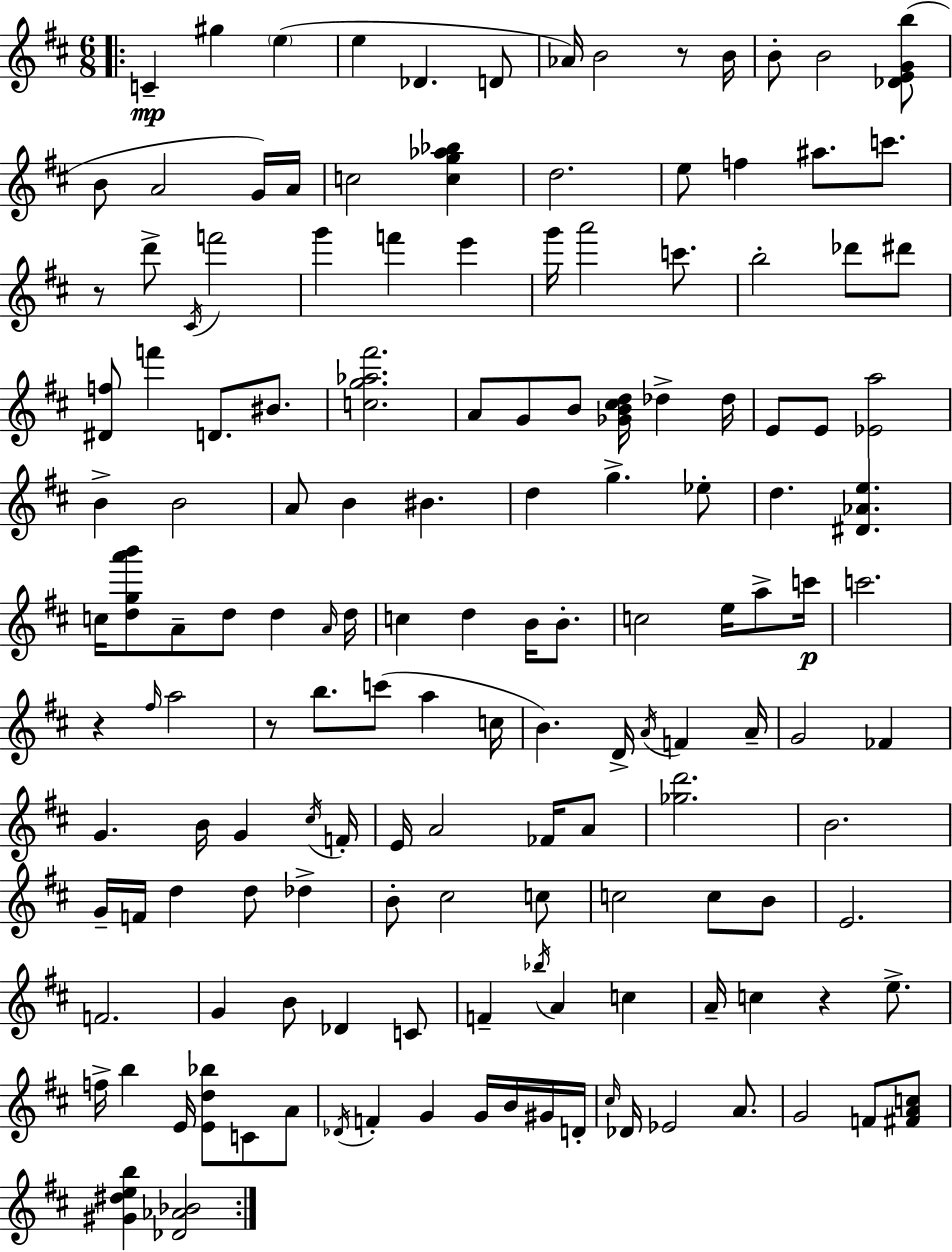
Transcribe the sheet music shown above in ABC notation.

X:1
T:
M:6/8
L:1/8
K:D
|: !mp!!tenuto!=C2 ^g2 (e2 | e2 _D3 =D | _A/2) B4 z B/2 | .B B4 ([_DEGb] |
B A4 G/2) A/2 | =c4 [=cg_a_b]2 | d6 | e =f2 ^a3/2 =c'3/2 |
z !accent!d' {/C/2} =f'4 | g'2 =f'2 e'2 | g'/2 a'4 =c'3/2 | .b4 _d' ^d' |
[^D=f] =f'2 =D3/2 ^B3/2 | [=cg_af']6 | A G B [_GBcd]/2 !accent!_d2 _d/2 | E E [_Ea]4 |
!accent!B2 B4 | A B2 ^B3 | d2 !accent!g3 ._e | d3 [^D_Ae]3 |
=c/2 [dga'b'] !tenuto!A d d2 {A/2} d/2 | =c2 d2 B/2 .B3/2 | =c4 e/2 !accent!a !p!=c'/2 | =c'6 |
z2 {f/2} a4 | z b3/2 (=c' a2 =c/2 | B3) !accent!D/2 {/A/2} =F2 !tenuto!A/2 | G4 _F2 |
G3 B/2 G2 {/c/2} .=F/2 | E/2 A4 _F/2 A | [_gd']6 | B6 |
!tenuto!G/2 =F/2 d2 d !accent!_d2 | .B c4 =c | =c4 =c B | E6 |
=F6 | G2 B _D2 =C | !tenuto!=F2 {/_b/2} A2 =c2 | !tenuto!A/2 =c2 z2 !accent!e3/2 |
!accent!=f/2 b2 E/2 [Ed_b] =C A | {/_D/2} .=F2 G2 G/2 B/2 ^G/2 .=D/2 | {c/2} _D/2 _E4 A3/2 | G4 =F [^FA=c] |
[^G^deb]2 [_D_A_B]4 :|